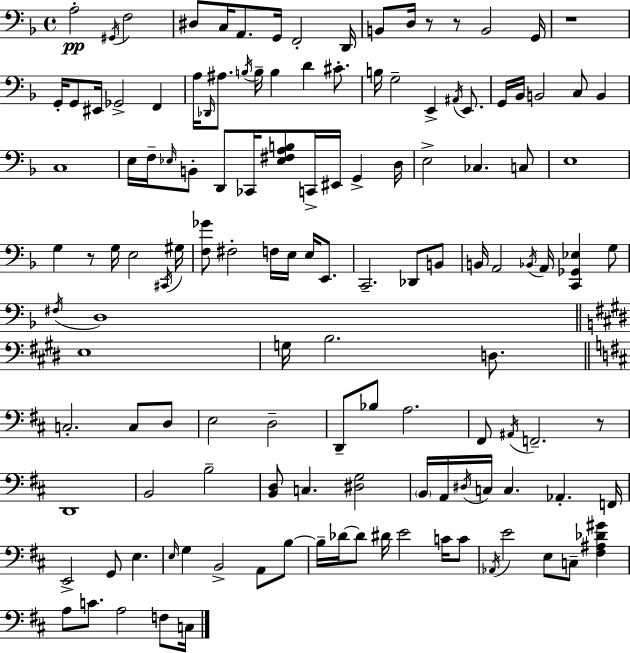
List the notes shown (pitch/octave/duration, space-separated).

A3/h {G#2/s} F3/h D#3/e C3/s A2/e. G2/s F2/h D2/s B2/e D3/s R/e R/e B2/h G2/s R/w G2/s G2/e E#2/s Gb2/h F2/q A3/s {Db2/s} A#3/e. {B3/s} B3/s B3/q D4/q C#4/e. B3/s G3/h E2/q {A#2/s} E2/e. G2/s Bb2/s B2/h C3/e B2/q C3/w E3/s F3/s {Eb3/s} B2/e D2/e Cb2/s [Eb3,F#3,A3,B3]/e C2/s E#2/s G2/q D3/s E3/h Cb3/q. C3/e E3/w G3/q R/e G3/s E3/h {C#2/s} G#3/s [F3,Gb4]/e F#3/h F3/s E3/s E3/s E2/e. C2/h. Db2/e B2/e B2/s A2/h {Bb2/s} A2/s [C2,Gb2,Eb3]/q G3/e {F#3/s} D3/w E3/w G3/s B3/h. D3/e. C3/h. C3/e D3/e E3/h D3/h D2/e Bb3/e A3/h. F#2/e {A#2/s} F2/h. R/e D2/w B2/h B3/h [B2,D3]/e C3/q. [D#3,G3]/h B2/s A2/s {D#3/s} C3/s C3/q. Ab2/q. F2/s E2/h G2/e E3/q. {E3/s} G3/q B2/h A2/e B3/e B3/s Db4/s Db4/e D#4/s E4/h C4/s C4/e {Ab2/s} E4/h E3/e C3/e [F#3,A#3,Db4,G#4]/q A3/e C4/e. A3/h F3/e C3/s